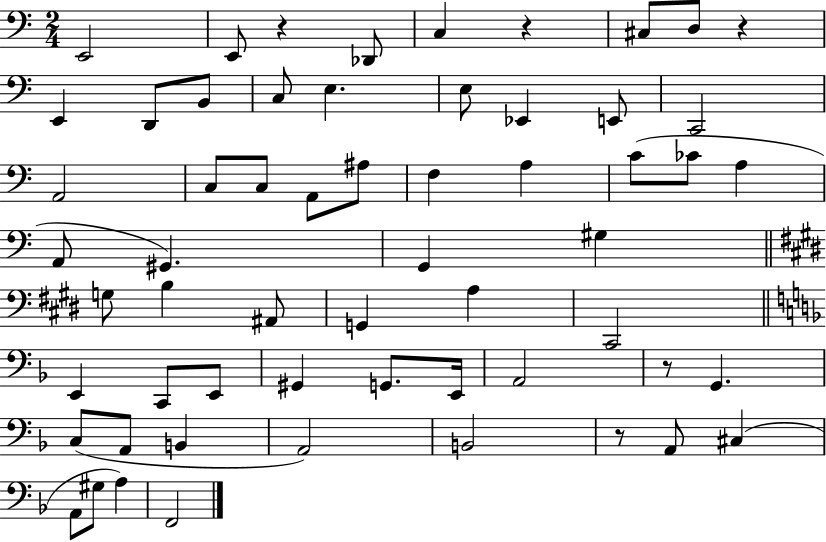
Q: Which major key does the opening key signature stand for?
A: C major